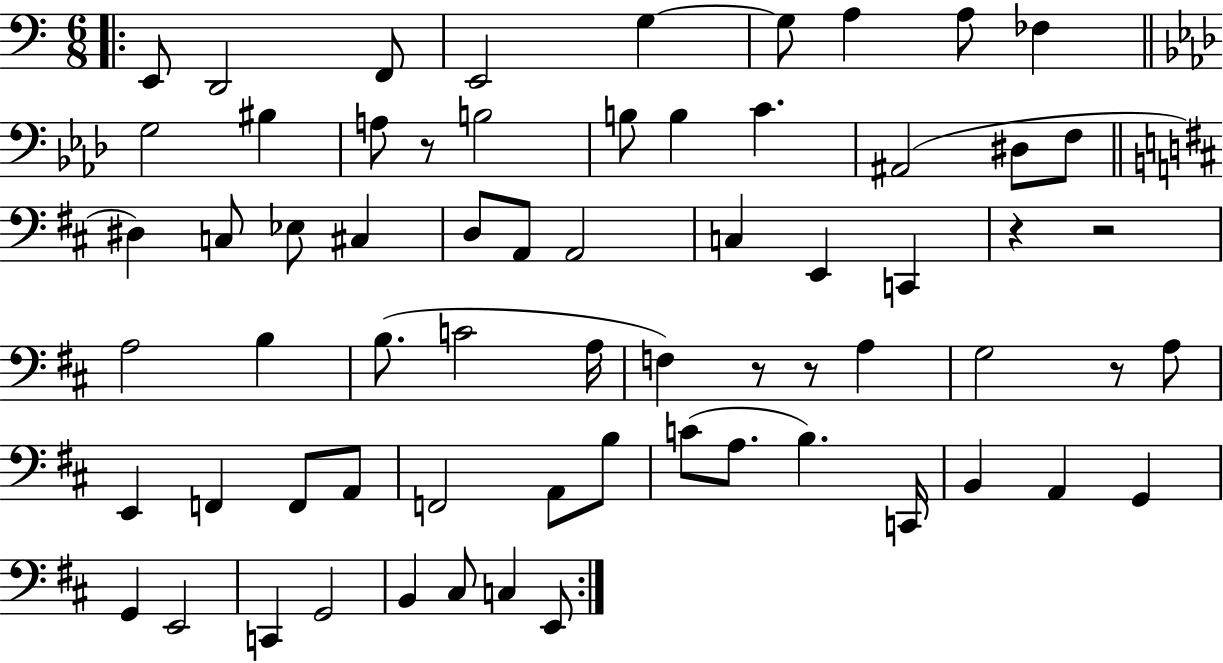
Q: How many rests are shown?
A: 6